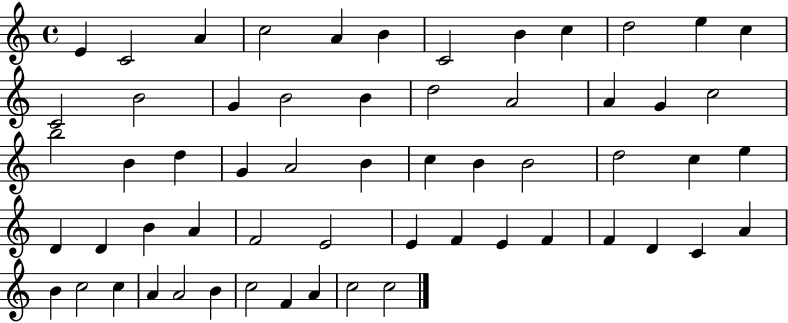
{
  \clef treble
  \time 4/4
  \defaultTimeSignature
  \key c \major
  e'4 c'2 a'4 | c''2 a'4 b'4 | c'2 b'4 c''4 | d''2 e''4 c''4 | \break c'2 b'2 | g'4 b'2 b'4 | d''2 a'2 | a'4 g'4 c''2 | \break b''2 b'4 d''4 | g'4 a'2 b'4 | c''4 b'4 b'2 | d''2 c''4 e''4 | \break d'4 d'4 b'4 a'4 | f'2 e'2 | e'4 f'4 e'4 f'4 | f'4 d'4 c'4 a'4 | \break b'4 c''2 c''4 | a'4 a'2 b'4 | c''2 f'4 a'4 | c''2 c''2 | \break \bar "|."
}